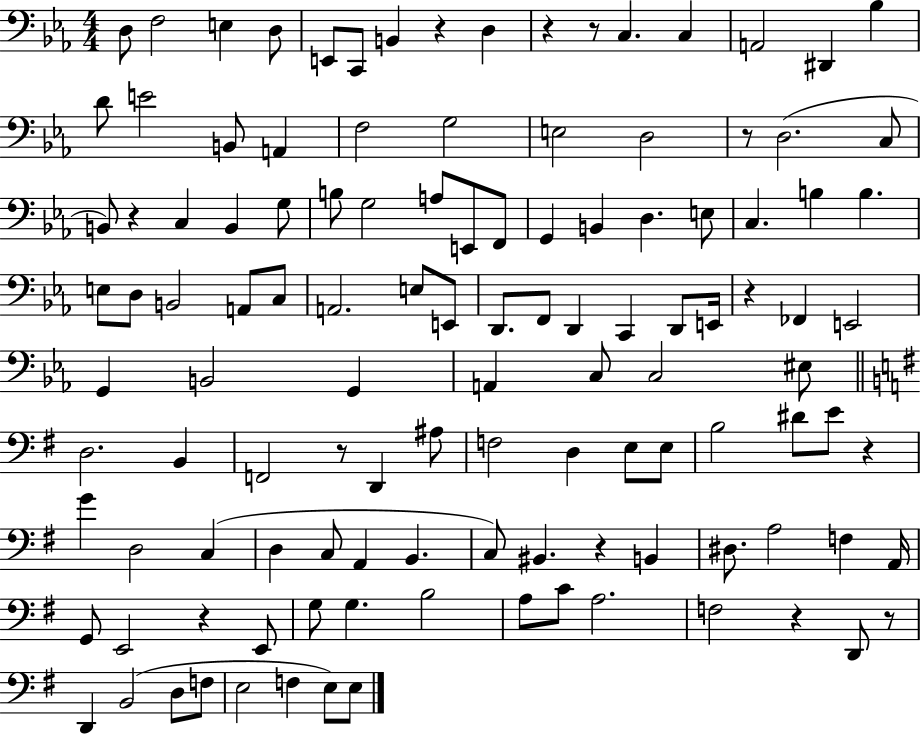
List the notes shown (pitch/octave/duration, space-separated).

D3/e F3/h E3/q D3/e E2/e C2/e B2/q R/q D3/q R/q R/e C3/q. C3/q A2/h D#2/q Bb3/q D4/e E4/h B2/e A2/q F3/h G3/h E3/h D3/h R/e D3/h. C3/e B2/e R/q C3/q B2/q G3/e B3/e G3/h A3/e E2/e F2/e G2/q B2/q D3/q. E3/e C3/q. B3/q B3/q. E3/e D3/e B2/h A2/e C3/e A2/h. E3/e E2/e D2/e. F2/e D2/q C2/q D2/e E2/s R/q Fb2/q E2/h G2/q B2/h G2/q A2/q C3/e C3/h E#3/e D3/h. B2/q F2/h R/e D2/q A#3/e F3/h D3/q E3/e E3/e B3/h D#4/e E4/e R/q G4/q D3/h C3/q D3/q C3/e A2/q B2/q. C3/e B#2/q. R/q B2/q D#3/e. A3/h F3/q A2/s G2/e E2/h R/q E2/e G3/e G3/q. B3/h A3/e C4/e A3/h. F3/h R/q D2/e R/e D2/q B2/h D3/e F3/e E3/h F3/q E3/e E3/e